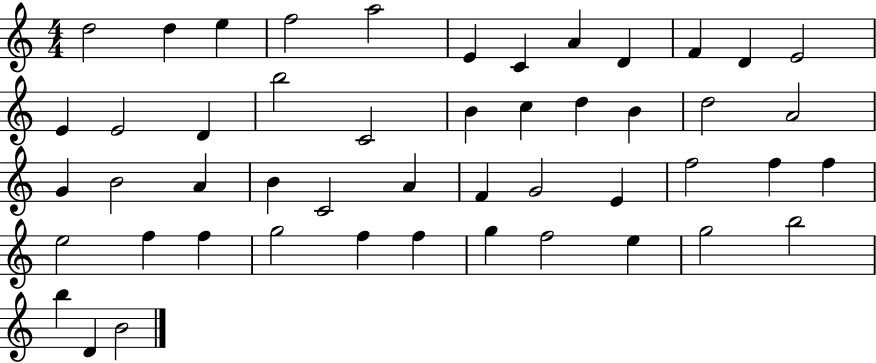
{
  \clef treble
  \numericTimeSignature
  \time 4/4
  \key c \major
  d''2 d''4 e''4 | f''2 a''2 | e'4 c'4 a'4 d'4 | f'4 d'4 e'2 | \break e'4 e'2 d'4 | b''2 c'2 | b'4 c''4 d''4 b'4 | d''2 a'2 | \break g'4 b'2 a'4 | b'4 c'2 a'4 | f'4 g'2 e'4 | f''2 f''4 f''4 | \break e''2 f''4 f''4 | g''2 f''4 f''4 | g''4 f''2 e''4 | g''2 b''2 | \break b''4 d'4 b'2 | \bar "|."
}